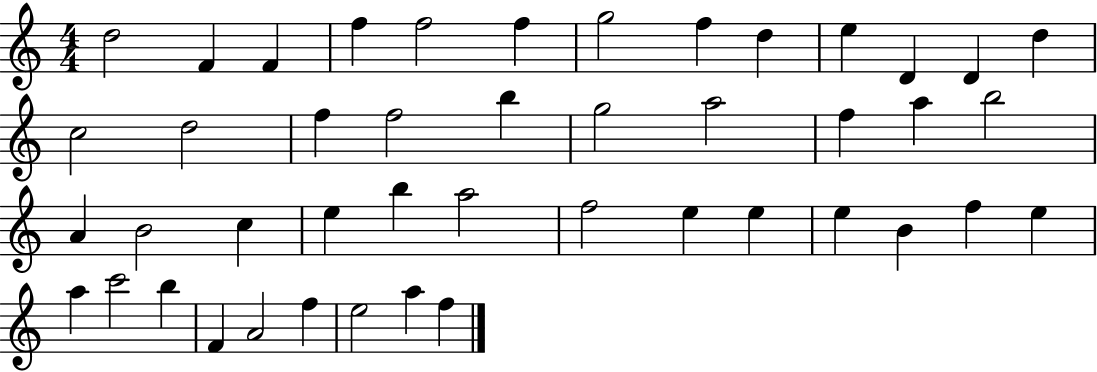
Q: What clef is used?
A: treble